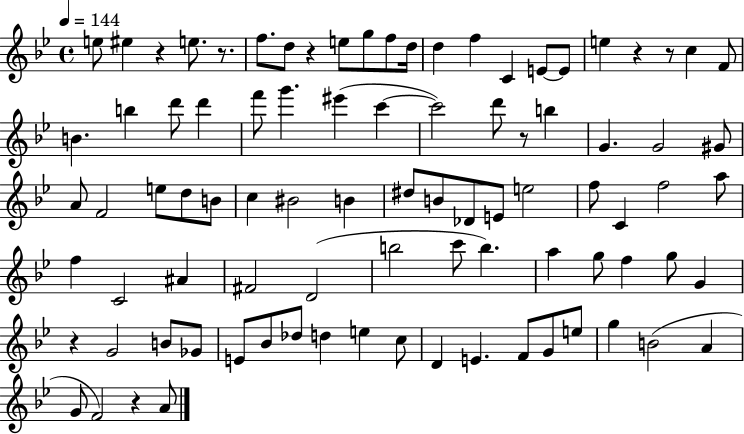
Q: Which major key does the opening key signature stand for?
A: Bb major